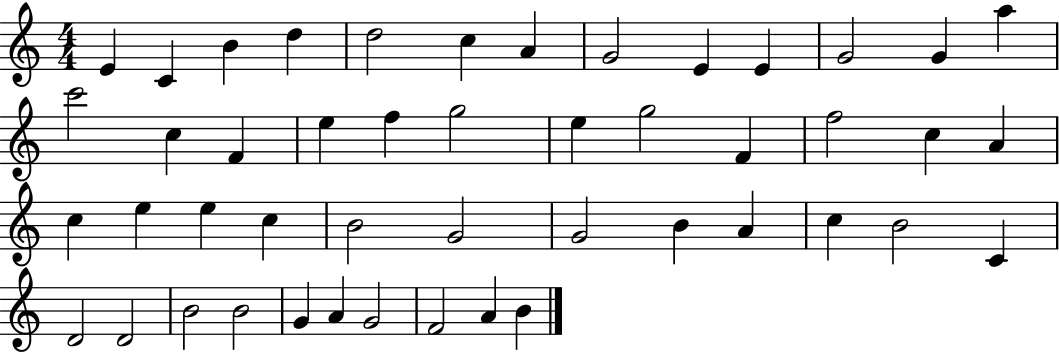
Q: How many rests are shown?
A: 0